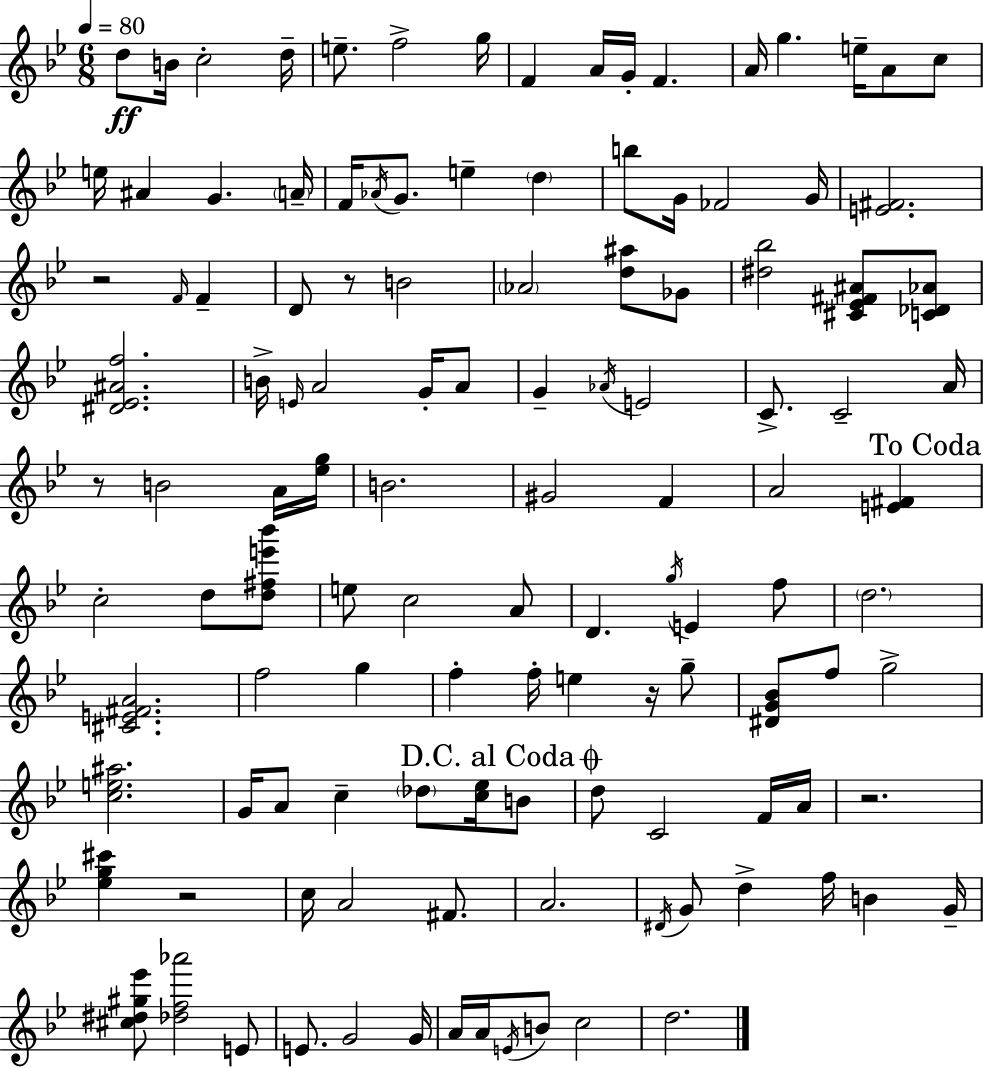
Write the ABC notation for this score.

X:1
T:
M:6/8
L:1/8
Q:1/4=80
K:Bb
!ff!d =B/2 .c4 !tenuto!d/2 | !tenuto!=e3/2 !accent!f4 g/2 | F2 A/2 .G/2 F3 | A/2 g3 !tenuto!=e/2 A c |
=e/2 ^A2 G3 !tenuto!=A/2 | F/2 {/_A/2} G3/2 !tenuto!=e2 d2 | =b G/2 _F4 G/2 | [=E^F]6 |
z4 {F/2} !tenuto!F2 | D z =B4 | _A4 [d^a] _G | [^db]4 [^CE^F^A] [=C_D_A] |
[^DE^Af]6 | !accent!=B/2 {=E/2} A4 .G/2 A | !tenuto!G2 {/_A/2} =E4 | !accent!C3/2 !tenuto!C4 A/2 |
z =B4 A/2 [eg]/2 | =B6 | ^G4 F2 | A4 [=E^F]2 "^To Coda"|
.c4 d [d^f=e'b'] | =e c4 A | D3 {/g/2} =E2 f | d6 |
[^C=E^FA]6 | f4 g2 | .f2 .f/2 =e2 z/2 !tenuto!g | [^DGB] f !accent!g4 |
[c=e^a]6 | G/2 A !tenuto!c2 _d [ce]/2 =B "^D.C. al Coda"| !coda!d C4 F/2 A/2 | z6 |
[eg^c']2 z4 | c/2 A4 ^F3/2 | A6 | {/^D/2} G !accent!=d2 f/2 =B2 !tenuto!G/2 |
[^c^d^ge'] [_df_a']4 =E | =E3/2 G4 G/2 | A/2 A/2 {/=E/2} =B c4 | d6 |]